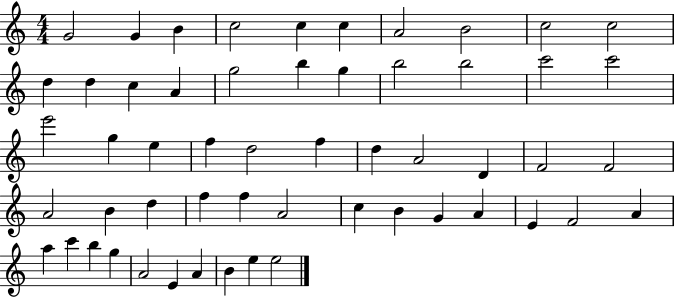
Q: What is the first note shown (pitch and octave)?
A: G4